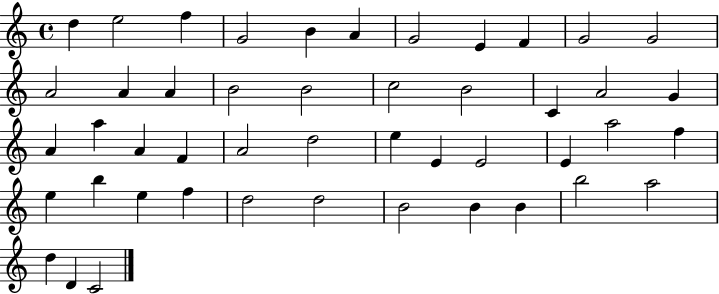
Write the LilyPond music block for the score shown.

{
  \clef treble
  \time 4/4
  \defaultTimeSignature
  \key c \major
  d''4 e''2 f''4 | g'2 b'4 a'4 | g'2 e'4 f'4 | g'2 g'2 | \break a'2 a'4 a'4 | b'2 b'2 | c''2 b'2 | c'4 a'2 g'4 | \break a'4 a''4 a'4 f'4 | a'2 d''2 | e''4 e'4 e'2 | e'4 a''2 f''4 | \break e''4 b''4 e''4 f''4 | d''2 d''2 | b'2 b'4 b'4 | b''2 a''2 | \break d''4 d'4 c'2 | \bar "|."
}